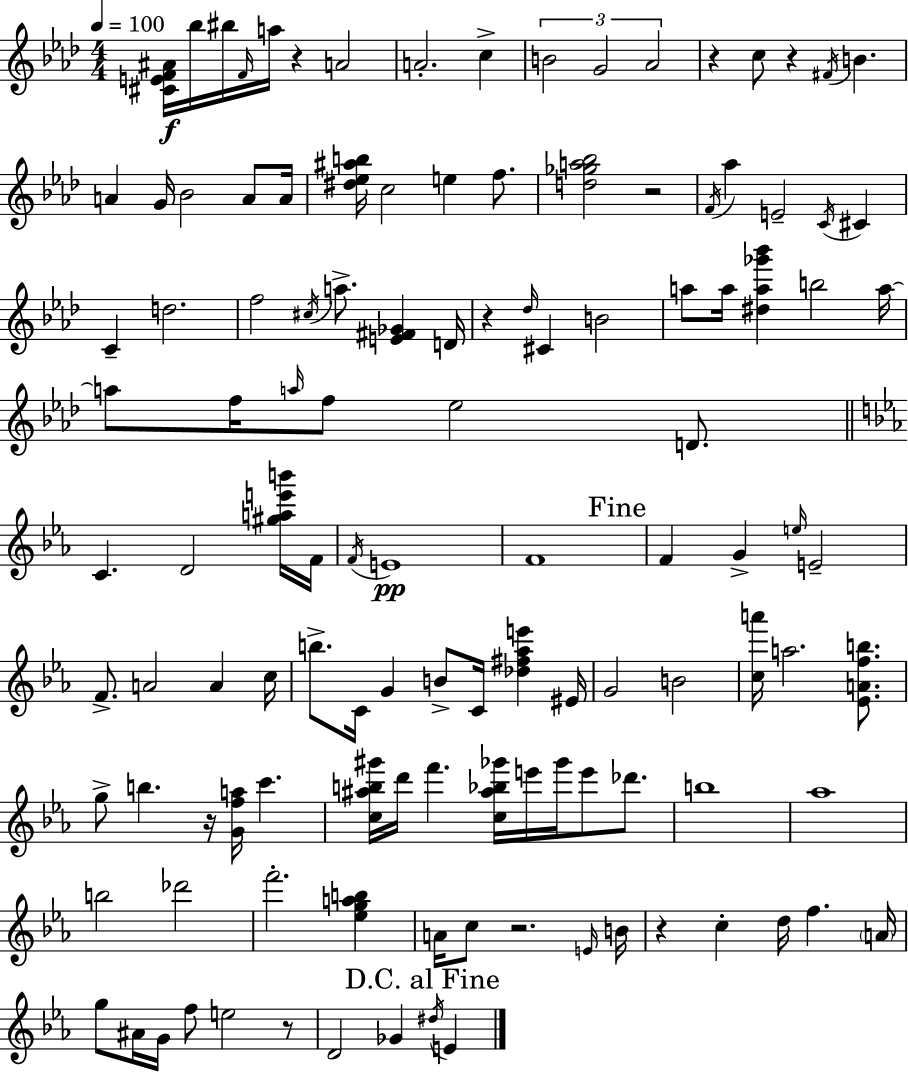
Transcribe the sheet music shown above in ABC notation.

X:1
T:
M:4/4
L:1/8
Q:1/4=100
K:Ab
!f![^C=EF^A]/2 b/2 ^b/2 {F/2} =a/2 z2 =A4 | .=A6 !accent!c2 | (3=B4 G4 A4 | z2 c z2 {/^F/2} =B3 |
=A2 G/2 B4 =A =A/2 | [^de^a=b]/2 c4 =e2 f3/2 | [=d_g=ab]4 z4 | {/F/2} a2 !tenuto!=E4 {/C/2} ^C2 |
!tenuto!C2 =d6 | f4 {/^c/2} !accent!=a3/2 [=E^F_G]2 =D/2 | z2 {d/2} ^C2 =B4 | =a =a/2 [^d=a_g'b']2 =b4 =a/2- |
=a f/2 {=a/2} f e4 =D3/2 ||
K:Eb
C3 D4 [^g=a=e'=b']/2 F/2 | {/F/2} !pp!=E8 | F8 "^Fine"| F2 !accent!G2 {=e/2} !tenuto!=E4 |
!accent!F3/2 =A4 =A2 c/2 | !accent!=b3/2 C/2 G2 !accent!=B C/2 [_d^fa=e']2 ^E/2 | G4 =B4 | [c=a']/2 =a6 [E=Af=b]3/2 |
!accent!g =b3 z/2 [Gf=a]/2 c'3 | [c^a=b^g']/2 d'/2 f'3 [c^a_b_g']/2 =e'/2 _g'/2 =e' _d'3/2 | =b8 | a8 |
=b4 _d'4 | .f'6 [eg=a=b]2 | =A/2 c z6 {=E/2} =B/2 | z2 .c2 d/2 f3 =A/2 |
g ^A/2 G/2 f =e4 z | D4 _G2 {/^d/2} =E2 "^D.C. al Fine"|]